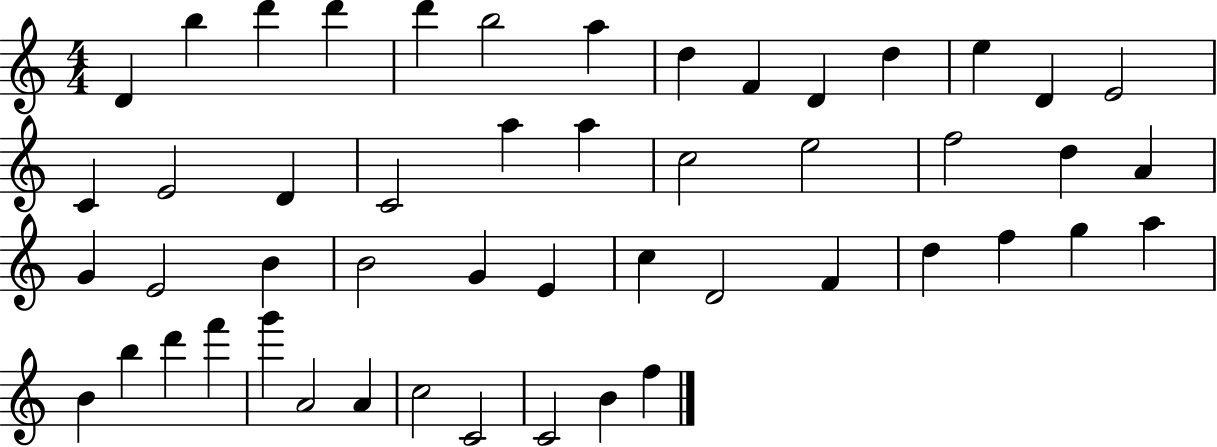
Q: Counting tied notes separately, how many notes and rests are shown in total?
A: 50